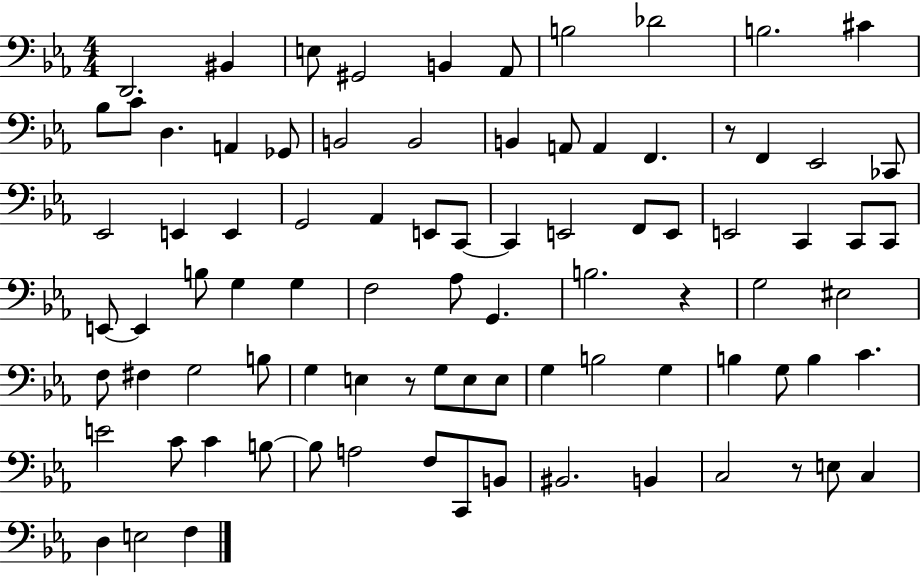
D2/h. B#2/q E3/e G#2/h B2/q Ab2/e B3/h Db4/h B3/h. C#4/q Bb3/e C4/e D3/q. A2/q Gb2/e B2/h B2/h B2/q A2/e A2/q F2/q. R/e F2/q Eb2/h Cb2/e Eb2/h E2/q E2/q G2/h Ab2/q E2/e C2/e C2/q E2/h F2/e E2/e E2/h C2/q C2/e C2/e E2/e E2/q B3/e G3/q G3/q F3/h Ab3/e G2/q. B3/h. R/q G3/h E#3/h F3/e F#3/q G3/h B3/e G3/q E3/q R/e G3/e E3/e E3/e G3/q B3/h G3/q B3/q G3/e B3/q C4/q. E4/h C4/e C4/q B3/e B3/e A3/h F3/e C2/e B2/e B#2/h. B2/q C3/h R/e E3/e C3/q D3/q E3/h F3/q